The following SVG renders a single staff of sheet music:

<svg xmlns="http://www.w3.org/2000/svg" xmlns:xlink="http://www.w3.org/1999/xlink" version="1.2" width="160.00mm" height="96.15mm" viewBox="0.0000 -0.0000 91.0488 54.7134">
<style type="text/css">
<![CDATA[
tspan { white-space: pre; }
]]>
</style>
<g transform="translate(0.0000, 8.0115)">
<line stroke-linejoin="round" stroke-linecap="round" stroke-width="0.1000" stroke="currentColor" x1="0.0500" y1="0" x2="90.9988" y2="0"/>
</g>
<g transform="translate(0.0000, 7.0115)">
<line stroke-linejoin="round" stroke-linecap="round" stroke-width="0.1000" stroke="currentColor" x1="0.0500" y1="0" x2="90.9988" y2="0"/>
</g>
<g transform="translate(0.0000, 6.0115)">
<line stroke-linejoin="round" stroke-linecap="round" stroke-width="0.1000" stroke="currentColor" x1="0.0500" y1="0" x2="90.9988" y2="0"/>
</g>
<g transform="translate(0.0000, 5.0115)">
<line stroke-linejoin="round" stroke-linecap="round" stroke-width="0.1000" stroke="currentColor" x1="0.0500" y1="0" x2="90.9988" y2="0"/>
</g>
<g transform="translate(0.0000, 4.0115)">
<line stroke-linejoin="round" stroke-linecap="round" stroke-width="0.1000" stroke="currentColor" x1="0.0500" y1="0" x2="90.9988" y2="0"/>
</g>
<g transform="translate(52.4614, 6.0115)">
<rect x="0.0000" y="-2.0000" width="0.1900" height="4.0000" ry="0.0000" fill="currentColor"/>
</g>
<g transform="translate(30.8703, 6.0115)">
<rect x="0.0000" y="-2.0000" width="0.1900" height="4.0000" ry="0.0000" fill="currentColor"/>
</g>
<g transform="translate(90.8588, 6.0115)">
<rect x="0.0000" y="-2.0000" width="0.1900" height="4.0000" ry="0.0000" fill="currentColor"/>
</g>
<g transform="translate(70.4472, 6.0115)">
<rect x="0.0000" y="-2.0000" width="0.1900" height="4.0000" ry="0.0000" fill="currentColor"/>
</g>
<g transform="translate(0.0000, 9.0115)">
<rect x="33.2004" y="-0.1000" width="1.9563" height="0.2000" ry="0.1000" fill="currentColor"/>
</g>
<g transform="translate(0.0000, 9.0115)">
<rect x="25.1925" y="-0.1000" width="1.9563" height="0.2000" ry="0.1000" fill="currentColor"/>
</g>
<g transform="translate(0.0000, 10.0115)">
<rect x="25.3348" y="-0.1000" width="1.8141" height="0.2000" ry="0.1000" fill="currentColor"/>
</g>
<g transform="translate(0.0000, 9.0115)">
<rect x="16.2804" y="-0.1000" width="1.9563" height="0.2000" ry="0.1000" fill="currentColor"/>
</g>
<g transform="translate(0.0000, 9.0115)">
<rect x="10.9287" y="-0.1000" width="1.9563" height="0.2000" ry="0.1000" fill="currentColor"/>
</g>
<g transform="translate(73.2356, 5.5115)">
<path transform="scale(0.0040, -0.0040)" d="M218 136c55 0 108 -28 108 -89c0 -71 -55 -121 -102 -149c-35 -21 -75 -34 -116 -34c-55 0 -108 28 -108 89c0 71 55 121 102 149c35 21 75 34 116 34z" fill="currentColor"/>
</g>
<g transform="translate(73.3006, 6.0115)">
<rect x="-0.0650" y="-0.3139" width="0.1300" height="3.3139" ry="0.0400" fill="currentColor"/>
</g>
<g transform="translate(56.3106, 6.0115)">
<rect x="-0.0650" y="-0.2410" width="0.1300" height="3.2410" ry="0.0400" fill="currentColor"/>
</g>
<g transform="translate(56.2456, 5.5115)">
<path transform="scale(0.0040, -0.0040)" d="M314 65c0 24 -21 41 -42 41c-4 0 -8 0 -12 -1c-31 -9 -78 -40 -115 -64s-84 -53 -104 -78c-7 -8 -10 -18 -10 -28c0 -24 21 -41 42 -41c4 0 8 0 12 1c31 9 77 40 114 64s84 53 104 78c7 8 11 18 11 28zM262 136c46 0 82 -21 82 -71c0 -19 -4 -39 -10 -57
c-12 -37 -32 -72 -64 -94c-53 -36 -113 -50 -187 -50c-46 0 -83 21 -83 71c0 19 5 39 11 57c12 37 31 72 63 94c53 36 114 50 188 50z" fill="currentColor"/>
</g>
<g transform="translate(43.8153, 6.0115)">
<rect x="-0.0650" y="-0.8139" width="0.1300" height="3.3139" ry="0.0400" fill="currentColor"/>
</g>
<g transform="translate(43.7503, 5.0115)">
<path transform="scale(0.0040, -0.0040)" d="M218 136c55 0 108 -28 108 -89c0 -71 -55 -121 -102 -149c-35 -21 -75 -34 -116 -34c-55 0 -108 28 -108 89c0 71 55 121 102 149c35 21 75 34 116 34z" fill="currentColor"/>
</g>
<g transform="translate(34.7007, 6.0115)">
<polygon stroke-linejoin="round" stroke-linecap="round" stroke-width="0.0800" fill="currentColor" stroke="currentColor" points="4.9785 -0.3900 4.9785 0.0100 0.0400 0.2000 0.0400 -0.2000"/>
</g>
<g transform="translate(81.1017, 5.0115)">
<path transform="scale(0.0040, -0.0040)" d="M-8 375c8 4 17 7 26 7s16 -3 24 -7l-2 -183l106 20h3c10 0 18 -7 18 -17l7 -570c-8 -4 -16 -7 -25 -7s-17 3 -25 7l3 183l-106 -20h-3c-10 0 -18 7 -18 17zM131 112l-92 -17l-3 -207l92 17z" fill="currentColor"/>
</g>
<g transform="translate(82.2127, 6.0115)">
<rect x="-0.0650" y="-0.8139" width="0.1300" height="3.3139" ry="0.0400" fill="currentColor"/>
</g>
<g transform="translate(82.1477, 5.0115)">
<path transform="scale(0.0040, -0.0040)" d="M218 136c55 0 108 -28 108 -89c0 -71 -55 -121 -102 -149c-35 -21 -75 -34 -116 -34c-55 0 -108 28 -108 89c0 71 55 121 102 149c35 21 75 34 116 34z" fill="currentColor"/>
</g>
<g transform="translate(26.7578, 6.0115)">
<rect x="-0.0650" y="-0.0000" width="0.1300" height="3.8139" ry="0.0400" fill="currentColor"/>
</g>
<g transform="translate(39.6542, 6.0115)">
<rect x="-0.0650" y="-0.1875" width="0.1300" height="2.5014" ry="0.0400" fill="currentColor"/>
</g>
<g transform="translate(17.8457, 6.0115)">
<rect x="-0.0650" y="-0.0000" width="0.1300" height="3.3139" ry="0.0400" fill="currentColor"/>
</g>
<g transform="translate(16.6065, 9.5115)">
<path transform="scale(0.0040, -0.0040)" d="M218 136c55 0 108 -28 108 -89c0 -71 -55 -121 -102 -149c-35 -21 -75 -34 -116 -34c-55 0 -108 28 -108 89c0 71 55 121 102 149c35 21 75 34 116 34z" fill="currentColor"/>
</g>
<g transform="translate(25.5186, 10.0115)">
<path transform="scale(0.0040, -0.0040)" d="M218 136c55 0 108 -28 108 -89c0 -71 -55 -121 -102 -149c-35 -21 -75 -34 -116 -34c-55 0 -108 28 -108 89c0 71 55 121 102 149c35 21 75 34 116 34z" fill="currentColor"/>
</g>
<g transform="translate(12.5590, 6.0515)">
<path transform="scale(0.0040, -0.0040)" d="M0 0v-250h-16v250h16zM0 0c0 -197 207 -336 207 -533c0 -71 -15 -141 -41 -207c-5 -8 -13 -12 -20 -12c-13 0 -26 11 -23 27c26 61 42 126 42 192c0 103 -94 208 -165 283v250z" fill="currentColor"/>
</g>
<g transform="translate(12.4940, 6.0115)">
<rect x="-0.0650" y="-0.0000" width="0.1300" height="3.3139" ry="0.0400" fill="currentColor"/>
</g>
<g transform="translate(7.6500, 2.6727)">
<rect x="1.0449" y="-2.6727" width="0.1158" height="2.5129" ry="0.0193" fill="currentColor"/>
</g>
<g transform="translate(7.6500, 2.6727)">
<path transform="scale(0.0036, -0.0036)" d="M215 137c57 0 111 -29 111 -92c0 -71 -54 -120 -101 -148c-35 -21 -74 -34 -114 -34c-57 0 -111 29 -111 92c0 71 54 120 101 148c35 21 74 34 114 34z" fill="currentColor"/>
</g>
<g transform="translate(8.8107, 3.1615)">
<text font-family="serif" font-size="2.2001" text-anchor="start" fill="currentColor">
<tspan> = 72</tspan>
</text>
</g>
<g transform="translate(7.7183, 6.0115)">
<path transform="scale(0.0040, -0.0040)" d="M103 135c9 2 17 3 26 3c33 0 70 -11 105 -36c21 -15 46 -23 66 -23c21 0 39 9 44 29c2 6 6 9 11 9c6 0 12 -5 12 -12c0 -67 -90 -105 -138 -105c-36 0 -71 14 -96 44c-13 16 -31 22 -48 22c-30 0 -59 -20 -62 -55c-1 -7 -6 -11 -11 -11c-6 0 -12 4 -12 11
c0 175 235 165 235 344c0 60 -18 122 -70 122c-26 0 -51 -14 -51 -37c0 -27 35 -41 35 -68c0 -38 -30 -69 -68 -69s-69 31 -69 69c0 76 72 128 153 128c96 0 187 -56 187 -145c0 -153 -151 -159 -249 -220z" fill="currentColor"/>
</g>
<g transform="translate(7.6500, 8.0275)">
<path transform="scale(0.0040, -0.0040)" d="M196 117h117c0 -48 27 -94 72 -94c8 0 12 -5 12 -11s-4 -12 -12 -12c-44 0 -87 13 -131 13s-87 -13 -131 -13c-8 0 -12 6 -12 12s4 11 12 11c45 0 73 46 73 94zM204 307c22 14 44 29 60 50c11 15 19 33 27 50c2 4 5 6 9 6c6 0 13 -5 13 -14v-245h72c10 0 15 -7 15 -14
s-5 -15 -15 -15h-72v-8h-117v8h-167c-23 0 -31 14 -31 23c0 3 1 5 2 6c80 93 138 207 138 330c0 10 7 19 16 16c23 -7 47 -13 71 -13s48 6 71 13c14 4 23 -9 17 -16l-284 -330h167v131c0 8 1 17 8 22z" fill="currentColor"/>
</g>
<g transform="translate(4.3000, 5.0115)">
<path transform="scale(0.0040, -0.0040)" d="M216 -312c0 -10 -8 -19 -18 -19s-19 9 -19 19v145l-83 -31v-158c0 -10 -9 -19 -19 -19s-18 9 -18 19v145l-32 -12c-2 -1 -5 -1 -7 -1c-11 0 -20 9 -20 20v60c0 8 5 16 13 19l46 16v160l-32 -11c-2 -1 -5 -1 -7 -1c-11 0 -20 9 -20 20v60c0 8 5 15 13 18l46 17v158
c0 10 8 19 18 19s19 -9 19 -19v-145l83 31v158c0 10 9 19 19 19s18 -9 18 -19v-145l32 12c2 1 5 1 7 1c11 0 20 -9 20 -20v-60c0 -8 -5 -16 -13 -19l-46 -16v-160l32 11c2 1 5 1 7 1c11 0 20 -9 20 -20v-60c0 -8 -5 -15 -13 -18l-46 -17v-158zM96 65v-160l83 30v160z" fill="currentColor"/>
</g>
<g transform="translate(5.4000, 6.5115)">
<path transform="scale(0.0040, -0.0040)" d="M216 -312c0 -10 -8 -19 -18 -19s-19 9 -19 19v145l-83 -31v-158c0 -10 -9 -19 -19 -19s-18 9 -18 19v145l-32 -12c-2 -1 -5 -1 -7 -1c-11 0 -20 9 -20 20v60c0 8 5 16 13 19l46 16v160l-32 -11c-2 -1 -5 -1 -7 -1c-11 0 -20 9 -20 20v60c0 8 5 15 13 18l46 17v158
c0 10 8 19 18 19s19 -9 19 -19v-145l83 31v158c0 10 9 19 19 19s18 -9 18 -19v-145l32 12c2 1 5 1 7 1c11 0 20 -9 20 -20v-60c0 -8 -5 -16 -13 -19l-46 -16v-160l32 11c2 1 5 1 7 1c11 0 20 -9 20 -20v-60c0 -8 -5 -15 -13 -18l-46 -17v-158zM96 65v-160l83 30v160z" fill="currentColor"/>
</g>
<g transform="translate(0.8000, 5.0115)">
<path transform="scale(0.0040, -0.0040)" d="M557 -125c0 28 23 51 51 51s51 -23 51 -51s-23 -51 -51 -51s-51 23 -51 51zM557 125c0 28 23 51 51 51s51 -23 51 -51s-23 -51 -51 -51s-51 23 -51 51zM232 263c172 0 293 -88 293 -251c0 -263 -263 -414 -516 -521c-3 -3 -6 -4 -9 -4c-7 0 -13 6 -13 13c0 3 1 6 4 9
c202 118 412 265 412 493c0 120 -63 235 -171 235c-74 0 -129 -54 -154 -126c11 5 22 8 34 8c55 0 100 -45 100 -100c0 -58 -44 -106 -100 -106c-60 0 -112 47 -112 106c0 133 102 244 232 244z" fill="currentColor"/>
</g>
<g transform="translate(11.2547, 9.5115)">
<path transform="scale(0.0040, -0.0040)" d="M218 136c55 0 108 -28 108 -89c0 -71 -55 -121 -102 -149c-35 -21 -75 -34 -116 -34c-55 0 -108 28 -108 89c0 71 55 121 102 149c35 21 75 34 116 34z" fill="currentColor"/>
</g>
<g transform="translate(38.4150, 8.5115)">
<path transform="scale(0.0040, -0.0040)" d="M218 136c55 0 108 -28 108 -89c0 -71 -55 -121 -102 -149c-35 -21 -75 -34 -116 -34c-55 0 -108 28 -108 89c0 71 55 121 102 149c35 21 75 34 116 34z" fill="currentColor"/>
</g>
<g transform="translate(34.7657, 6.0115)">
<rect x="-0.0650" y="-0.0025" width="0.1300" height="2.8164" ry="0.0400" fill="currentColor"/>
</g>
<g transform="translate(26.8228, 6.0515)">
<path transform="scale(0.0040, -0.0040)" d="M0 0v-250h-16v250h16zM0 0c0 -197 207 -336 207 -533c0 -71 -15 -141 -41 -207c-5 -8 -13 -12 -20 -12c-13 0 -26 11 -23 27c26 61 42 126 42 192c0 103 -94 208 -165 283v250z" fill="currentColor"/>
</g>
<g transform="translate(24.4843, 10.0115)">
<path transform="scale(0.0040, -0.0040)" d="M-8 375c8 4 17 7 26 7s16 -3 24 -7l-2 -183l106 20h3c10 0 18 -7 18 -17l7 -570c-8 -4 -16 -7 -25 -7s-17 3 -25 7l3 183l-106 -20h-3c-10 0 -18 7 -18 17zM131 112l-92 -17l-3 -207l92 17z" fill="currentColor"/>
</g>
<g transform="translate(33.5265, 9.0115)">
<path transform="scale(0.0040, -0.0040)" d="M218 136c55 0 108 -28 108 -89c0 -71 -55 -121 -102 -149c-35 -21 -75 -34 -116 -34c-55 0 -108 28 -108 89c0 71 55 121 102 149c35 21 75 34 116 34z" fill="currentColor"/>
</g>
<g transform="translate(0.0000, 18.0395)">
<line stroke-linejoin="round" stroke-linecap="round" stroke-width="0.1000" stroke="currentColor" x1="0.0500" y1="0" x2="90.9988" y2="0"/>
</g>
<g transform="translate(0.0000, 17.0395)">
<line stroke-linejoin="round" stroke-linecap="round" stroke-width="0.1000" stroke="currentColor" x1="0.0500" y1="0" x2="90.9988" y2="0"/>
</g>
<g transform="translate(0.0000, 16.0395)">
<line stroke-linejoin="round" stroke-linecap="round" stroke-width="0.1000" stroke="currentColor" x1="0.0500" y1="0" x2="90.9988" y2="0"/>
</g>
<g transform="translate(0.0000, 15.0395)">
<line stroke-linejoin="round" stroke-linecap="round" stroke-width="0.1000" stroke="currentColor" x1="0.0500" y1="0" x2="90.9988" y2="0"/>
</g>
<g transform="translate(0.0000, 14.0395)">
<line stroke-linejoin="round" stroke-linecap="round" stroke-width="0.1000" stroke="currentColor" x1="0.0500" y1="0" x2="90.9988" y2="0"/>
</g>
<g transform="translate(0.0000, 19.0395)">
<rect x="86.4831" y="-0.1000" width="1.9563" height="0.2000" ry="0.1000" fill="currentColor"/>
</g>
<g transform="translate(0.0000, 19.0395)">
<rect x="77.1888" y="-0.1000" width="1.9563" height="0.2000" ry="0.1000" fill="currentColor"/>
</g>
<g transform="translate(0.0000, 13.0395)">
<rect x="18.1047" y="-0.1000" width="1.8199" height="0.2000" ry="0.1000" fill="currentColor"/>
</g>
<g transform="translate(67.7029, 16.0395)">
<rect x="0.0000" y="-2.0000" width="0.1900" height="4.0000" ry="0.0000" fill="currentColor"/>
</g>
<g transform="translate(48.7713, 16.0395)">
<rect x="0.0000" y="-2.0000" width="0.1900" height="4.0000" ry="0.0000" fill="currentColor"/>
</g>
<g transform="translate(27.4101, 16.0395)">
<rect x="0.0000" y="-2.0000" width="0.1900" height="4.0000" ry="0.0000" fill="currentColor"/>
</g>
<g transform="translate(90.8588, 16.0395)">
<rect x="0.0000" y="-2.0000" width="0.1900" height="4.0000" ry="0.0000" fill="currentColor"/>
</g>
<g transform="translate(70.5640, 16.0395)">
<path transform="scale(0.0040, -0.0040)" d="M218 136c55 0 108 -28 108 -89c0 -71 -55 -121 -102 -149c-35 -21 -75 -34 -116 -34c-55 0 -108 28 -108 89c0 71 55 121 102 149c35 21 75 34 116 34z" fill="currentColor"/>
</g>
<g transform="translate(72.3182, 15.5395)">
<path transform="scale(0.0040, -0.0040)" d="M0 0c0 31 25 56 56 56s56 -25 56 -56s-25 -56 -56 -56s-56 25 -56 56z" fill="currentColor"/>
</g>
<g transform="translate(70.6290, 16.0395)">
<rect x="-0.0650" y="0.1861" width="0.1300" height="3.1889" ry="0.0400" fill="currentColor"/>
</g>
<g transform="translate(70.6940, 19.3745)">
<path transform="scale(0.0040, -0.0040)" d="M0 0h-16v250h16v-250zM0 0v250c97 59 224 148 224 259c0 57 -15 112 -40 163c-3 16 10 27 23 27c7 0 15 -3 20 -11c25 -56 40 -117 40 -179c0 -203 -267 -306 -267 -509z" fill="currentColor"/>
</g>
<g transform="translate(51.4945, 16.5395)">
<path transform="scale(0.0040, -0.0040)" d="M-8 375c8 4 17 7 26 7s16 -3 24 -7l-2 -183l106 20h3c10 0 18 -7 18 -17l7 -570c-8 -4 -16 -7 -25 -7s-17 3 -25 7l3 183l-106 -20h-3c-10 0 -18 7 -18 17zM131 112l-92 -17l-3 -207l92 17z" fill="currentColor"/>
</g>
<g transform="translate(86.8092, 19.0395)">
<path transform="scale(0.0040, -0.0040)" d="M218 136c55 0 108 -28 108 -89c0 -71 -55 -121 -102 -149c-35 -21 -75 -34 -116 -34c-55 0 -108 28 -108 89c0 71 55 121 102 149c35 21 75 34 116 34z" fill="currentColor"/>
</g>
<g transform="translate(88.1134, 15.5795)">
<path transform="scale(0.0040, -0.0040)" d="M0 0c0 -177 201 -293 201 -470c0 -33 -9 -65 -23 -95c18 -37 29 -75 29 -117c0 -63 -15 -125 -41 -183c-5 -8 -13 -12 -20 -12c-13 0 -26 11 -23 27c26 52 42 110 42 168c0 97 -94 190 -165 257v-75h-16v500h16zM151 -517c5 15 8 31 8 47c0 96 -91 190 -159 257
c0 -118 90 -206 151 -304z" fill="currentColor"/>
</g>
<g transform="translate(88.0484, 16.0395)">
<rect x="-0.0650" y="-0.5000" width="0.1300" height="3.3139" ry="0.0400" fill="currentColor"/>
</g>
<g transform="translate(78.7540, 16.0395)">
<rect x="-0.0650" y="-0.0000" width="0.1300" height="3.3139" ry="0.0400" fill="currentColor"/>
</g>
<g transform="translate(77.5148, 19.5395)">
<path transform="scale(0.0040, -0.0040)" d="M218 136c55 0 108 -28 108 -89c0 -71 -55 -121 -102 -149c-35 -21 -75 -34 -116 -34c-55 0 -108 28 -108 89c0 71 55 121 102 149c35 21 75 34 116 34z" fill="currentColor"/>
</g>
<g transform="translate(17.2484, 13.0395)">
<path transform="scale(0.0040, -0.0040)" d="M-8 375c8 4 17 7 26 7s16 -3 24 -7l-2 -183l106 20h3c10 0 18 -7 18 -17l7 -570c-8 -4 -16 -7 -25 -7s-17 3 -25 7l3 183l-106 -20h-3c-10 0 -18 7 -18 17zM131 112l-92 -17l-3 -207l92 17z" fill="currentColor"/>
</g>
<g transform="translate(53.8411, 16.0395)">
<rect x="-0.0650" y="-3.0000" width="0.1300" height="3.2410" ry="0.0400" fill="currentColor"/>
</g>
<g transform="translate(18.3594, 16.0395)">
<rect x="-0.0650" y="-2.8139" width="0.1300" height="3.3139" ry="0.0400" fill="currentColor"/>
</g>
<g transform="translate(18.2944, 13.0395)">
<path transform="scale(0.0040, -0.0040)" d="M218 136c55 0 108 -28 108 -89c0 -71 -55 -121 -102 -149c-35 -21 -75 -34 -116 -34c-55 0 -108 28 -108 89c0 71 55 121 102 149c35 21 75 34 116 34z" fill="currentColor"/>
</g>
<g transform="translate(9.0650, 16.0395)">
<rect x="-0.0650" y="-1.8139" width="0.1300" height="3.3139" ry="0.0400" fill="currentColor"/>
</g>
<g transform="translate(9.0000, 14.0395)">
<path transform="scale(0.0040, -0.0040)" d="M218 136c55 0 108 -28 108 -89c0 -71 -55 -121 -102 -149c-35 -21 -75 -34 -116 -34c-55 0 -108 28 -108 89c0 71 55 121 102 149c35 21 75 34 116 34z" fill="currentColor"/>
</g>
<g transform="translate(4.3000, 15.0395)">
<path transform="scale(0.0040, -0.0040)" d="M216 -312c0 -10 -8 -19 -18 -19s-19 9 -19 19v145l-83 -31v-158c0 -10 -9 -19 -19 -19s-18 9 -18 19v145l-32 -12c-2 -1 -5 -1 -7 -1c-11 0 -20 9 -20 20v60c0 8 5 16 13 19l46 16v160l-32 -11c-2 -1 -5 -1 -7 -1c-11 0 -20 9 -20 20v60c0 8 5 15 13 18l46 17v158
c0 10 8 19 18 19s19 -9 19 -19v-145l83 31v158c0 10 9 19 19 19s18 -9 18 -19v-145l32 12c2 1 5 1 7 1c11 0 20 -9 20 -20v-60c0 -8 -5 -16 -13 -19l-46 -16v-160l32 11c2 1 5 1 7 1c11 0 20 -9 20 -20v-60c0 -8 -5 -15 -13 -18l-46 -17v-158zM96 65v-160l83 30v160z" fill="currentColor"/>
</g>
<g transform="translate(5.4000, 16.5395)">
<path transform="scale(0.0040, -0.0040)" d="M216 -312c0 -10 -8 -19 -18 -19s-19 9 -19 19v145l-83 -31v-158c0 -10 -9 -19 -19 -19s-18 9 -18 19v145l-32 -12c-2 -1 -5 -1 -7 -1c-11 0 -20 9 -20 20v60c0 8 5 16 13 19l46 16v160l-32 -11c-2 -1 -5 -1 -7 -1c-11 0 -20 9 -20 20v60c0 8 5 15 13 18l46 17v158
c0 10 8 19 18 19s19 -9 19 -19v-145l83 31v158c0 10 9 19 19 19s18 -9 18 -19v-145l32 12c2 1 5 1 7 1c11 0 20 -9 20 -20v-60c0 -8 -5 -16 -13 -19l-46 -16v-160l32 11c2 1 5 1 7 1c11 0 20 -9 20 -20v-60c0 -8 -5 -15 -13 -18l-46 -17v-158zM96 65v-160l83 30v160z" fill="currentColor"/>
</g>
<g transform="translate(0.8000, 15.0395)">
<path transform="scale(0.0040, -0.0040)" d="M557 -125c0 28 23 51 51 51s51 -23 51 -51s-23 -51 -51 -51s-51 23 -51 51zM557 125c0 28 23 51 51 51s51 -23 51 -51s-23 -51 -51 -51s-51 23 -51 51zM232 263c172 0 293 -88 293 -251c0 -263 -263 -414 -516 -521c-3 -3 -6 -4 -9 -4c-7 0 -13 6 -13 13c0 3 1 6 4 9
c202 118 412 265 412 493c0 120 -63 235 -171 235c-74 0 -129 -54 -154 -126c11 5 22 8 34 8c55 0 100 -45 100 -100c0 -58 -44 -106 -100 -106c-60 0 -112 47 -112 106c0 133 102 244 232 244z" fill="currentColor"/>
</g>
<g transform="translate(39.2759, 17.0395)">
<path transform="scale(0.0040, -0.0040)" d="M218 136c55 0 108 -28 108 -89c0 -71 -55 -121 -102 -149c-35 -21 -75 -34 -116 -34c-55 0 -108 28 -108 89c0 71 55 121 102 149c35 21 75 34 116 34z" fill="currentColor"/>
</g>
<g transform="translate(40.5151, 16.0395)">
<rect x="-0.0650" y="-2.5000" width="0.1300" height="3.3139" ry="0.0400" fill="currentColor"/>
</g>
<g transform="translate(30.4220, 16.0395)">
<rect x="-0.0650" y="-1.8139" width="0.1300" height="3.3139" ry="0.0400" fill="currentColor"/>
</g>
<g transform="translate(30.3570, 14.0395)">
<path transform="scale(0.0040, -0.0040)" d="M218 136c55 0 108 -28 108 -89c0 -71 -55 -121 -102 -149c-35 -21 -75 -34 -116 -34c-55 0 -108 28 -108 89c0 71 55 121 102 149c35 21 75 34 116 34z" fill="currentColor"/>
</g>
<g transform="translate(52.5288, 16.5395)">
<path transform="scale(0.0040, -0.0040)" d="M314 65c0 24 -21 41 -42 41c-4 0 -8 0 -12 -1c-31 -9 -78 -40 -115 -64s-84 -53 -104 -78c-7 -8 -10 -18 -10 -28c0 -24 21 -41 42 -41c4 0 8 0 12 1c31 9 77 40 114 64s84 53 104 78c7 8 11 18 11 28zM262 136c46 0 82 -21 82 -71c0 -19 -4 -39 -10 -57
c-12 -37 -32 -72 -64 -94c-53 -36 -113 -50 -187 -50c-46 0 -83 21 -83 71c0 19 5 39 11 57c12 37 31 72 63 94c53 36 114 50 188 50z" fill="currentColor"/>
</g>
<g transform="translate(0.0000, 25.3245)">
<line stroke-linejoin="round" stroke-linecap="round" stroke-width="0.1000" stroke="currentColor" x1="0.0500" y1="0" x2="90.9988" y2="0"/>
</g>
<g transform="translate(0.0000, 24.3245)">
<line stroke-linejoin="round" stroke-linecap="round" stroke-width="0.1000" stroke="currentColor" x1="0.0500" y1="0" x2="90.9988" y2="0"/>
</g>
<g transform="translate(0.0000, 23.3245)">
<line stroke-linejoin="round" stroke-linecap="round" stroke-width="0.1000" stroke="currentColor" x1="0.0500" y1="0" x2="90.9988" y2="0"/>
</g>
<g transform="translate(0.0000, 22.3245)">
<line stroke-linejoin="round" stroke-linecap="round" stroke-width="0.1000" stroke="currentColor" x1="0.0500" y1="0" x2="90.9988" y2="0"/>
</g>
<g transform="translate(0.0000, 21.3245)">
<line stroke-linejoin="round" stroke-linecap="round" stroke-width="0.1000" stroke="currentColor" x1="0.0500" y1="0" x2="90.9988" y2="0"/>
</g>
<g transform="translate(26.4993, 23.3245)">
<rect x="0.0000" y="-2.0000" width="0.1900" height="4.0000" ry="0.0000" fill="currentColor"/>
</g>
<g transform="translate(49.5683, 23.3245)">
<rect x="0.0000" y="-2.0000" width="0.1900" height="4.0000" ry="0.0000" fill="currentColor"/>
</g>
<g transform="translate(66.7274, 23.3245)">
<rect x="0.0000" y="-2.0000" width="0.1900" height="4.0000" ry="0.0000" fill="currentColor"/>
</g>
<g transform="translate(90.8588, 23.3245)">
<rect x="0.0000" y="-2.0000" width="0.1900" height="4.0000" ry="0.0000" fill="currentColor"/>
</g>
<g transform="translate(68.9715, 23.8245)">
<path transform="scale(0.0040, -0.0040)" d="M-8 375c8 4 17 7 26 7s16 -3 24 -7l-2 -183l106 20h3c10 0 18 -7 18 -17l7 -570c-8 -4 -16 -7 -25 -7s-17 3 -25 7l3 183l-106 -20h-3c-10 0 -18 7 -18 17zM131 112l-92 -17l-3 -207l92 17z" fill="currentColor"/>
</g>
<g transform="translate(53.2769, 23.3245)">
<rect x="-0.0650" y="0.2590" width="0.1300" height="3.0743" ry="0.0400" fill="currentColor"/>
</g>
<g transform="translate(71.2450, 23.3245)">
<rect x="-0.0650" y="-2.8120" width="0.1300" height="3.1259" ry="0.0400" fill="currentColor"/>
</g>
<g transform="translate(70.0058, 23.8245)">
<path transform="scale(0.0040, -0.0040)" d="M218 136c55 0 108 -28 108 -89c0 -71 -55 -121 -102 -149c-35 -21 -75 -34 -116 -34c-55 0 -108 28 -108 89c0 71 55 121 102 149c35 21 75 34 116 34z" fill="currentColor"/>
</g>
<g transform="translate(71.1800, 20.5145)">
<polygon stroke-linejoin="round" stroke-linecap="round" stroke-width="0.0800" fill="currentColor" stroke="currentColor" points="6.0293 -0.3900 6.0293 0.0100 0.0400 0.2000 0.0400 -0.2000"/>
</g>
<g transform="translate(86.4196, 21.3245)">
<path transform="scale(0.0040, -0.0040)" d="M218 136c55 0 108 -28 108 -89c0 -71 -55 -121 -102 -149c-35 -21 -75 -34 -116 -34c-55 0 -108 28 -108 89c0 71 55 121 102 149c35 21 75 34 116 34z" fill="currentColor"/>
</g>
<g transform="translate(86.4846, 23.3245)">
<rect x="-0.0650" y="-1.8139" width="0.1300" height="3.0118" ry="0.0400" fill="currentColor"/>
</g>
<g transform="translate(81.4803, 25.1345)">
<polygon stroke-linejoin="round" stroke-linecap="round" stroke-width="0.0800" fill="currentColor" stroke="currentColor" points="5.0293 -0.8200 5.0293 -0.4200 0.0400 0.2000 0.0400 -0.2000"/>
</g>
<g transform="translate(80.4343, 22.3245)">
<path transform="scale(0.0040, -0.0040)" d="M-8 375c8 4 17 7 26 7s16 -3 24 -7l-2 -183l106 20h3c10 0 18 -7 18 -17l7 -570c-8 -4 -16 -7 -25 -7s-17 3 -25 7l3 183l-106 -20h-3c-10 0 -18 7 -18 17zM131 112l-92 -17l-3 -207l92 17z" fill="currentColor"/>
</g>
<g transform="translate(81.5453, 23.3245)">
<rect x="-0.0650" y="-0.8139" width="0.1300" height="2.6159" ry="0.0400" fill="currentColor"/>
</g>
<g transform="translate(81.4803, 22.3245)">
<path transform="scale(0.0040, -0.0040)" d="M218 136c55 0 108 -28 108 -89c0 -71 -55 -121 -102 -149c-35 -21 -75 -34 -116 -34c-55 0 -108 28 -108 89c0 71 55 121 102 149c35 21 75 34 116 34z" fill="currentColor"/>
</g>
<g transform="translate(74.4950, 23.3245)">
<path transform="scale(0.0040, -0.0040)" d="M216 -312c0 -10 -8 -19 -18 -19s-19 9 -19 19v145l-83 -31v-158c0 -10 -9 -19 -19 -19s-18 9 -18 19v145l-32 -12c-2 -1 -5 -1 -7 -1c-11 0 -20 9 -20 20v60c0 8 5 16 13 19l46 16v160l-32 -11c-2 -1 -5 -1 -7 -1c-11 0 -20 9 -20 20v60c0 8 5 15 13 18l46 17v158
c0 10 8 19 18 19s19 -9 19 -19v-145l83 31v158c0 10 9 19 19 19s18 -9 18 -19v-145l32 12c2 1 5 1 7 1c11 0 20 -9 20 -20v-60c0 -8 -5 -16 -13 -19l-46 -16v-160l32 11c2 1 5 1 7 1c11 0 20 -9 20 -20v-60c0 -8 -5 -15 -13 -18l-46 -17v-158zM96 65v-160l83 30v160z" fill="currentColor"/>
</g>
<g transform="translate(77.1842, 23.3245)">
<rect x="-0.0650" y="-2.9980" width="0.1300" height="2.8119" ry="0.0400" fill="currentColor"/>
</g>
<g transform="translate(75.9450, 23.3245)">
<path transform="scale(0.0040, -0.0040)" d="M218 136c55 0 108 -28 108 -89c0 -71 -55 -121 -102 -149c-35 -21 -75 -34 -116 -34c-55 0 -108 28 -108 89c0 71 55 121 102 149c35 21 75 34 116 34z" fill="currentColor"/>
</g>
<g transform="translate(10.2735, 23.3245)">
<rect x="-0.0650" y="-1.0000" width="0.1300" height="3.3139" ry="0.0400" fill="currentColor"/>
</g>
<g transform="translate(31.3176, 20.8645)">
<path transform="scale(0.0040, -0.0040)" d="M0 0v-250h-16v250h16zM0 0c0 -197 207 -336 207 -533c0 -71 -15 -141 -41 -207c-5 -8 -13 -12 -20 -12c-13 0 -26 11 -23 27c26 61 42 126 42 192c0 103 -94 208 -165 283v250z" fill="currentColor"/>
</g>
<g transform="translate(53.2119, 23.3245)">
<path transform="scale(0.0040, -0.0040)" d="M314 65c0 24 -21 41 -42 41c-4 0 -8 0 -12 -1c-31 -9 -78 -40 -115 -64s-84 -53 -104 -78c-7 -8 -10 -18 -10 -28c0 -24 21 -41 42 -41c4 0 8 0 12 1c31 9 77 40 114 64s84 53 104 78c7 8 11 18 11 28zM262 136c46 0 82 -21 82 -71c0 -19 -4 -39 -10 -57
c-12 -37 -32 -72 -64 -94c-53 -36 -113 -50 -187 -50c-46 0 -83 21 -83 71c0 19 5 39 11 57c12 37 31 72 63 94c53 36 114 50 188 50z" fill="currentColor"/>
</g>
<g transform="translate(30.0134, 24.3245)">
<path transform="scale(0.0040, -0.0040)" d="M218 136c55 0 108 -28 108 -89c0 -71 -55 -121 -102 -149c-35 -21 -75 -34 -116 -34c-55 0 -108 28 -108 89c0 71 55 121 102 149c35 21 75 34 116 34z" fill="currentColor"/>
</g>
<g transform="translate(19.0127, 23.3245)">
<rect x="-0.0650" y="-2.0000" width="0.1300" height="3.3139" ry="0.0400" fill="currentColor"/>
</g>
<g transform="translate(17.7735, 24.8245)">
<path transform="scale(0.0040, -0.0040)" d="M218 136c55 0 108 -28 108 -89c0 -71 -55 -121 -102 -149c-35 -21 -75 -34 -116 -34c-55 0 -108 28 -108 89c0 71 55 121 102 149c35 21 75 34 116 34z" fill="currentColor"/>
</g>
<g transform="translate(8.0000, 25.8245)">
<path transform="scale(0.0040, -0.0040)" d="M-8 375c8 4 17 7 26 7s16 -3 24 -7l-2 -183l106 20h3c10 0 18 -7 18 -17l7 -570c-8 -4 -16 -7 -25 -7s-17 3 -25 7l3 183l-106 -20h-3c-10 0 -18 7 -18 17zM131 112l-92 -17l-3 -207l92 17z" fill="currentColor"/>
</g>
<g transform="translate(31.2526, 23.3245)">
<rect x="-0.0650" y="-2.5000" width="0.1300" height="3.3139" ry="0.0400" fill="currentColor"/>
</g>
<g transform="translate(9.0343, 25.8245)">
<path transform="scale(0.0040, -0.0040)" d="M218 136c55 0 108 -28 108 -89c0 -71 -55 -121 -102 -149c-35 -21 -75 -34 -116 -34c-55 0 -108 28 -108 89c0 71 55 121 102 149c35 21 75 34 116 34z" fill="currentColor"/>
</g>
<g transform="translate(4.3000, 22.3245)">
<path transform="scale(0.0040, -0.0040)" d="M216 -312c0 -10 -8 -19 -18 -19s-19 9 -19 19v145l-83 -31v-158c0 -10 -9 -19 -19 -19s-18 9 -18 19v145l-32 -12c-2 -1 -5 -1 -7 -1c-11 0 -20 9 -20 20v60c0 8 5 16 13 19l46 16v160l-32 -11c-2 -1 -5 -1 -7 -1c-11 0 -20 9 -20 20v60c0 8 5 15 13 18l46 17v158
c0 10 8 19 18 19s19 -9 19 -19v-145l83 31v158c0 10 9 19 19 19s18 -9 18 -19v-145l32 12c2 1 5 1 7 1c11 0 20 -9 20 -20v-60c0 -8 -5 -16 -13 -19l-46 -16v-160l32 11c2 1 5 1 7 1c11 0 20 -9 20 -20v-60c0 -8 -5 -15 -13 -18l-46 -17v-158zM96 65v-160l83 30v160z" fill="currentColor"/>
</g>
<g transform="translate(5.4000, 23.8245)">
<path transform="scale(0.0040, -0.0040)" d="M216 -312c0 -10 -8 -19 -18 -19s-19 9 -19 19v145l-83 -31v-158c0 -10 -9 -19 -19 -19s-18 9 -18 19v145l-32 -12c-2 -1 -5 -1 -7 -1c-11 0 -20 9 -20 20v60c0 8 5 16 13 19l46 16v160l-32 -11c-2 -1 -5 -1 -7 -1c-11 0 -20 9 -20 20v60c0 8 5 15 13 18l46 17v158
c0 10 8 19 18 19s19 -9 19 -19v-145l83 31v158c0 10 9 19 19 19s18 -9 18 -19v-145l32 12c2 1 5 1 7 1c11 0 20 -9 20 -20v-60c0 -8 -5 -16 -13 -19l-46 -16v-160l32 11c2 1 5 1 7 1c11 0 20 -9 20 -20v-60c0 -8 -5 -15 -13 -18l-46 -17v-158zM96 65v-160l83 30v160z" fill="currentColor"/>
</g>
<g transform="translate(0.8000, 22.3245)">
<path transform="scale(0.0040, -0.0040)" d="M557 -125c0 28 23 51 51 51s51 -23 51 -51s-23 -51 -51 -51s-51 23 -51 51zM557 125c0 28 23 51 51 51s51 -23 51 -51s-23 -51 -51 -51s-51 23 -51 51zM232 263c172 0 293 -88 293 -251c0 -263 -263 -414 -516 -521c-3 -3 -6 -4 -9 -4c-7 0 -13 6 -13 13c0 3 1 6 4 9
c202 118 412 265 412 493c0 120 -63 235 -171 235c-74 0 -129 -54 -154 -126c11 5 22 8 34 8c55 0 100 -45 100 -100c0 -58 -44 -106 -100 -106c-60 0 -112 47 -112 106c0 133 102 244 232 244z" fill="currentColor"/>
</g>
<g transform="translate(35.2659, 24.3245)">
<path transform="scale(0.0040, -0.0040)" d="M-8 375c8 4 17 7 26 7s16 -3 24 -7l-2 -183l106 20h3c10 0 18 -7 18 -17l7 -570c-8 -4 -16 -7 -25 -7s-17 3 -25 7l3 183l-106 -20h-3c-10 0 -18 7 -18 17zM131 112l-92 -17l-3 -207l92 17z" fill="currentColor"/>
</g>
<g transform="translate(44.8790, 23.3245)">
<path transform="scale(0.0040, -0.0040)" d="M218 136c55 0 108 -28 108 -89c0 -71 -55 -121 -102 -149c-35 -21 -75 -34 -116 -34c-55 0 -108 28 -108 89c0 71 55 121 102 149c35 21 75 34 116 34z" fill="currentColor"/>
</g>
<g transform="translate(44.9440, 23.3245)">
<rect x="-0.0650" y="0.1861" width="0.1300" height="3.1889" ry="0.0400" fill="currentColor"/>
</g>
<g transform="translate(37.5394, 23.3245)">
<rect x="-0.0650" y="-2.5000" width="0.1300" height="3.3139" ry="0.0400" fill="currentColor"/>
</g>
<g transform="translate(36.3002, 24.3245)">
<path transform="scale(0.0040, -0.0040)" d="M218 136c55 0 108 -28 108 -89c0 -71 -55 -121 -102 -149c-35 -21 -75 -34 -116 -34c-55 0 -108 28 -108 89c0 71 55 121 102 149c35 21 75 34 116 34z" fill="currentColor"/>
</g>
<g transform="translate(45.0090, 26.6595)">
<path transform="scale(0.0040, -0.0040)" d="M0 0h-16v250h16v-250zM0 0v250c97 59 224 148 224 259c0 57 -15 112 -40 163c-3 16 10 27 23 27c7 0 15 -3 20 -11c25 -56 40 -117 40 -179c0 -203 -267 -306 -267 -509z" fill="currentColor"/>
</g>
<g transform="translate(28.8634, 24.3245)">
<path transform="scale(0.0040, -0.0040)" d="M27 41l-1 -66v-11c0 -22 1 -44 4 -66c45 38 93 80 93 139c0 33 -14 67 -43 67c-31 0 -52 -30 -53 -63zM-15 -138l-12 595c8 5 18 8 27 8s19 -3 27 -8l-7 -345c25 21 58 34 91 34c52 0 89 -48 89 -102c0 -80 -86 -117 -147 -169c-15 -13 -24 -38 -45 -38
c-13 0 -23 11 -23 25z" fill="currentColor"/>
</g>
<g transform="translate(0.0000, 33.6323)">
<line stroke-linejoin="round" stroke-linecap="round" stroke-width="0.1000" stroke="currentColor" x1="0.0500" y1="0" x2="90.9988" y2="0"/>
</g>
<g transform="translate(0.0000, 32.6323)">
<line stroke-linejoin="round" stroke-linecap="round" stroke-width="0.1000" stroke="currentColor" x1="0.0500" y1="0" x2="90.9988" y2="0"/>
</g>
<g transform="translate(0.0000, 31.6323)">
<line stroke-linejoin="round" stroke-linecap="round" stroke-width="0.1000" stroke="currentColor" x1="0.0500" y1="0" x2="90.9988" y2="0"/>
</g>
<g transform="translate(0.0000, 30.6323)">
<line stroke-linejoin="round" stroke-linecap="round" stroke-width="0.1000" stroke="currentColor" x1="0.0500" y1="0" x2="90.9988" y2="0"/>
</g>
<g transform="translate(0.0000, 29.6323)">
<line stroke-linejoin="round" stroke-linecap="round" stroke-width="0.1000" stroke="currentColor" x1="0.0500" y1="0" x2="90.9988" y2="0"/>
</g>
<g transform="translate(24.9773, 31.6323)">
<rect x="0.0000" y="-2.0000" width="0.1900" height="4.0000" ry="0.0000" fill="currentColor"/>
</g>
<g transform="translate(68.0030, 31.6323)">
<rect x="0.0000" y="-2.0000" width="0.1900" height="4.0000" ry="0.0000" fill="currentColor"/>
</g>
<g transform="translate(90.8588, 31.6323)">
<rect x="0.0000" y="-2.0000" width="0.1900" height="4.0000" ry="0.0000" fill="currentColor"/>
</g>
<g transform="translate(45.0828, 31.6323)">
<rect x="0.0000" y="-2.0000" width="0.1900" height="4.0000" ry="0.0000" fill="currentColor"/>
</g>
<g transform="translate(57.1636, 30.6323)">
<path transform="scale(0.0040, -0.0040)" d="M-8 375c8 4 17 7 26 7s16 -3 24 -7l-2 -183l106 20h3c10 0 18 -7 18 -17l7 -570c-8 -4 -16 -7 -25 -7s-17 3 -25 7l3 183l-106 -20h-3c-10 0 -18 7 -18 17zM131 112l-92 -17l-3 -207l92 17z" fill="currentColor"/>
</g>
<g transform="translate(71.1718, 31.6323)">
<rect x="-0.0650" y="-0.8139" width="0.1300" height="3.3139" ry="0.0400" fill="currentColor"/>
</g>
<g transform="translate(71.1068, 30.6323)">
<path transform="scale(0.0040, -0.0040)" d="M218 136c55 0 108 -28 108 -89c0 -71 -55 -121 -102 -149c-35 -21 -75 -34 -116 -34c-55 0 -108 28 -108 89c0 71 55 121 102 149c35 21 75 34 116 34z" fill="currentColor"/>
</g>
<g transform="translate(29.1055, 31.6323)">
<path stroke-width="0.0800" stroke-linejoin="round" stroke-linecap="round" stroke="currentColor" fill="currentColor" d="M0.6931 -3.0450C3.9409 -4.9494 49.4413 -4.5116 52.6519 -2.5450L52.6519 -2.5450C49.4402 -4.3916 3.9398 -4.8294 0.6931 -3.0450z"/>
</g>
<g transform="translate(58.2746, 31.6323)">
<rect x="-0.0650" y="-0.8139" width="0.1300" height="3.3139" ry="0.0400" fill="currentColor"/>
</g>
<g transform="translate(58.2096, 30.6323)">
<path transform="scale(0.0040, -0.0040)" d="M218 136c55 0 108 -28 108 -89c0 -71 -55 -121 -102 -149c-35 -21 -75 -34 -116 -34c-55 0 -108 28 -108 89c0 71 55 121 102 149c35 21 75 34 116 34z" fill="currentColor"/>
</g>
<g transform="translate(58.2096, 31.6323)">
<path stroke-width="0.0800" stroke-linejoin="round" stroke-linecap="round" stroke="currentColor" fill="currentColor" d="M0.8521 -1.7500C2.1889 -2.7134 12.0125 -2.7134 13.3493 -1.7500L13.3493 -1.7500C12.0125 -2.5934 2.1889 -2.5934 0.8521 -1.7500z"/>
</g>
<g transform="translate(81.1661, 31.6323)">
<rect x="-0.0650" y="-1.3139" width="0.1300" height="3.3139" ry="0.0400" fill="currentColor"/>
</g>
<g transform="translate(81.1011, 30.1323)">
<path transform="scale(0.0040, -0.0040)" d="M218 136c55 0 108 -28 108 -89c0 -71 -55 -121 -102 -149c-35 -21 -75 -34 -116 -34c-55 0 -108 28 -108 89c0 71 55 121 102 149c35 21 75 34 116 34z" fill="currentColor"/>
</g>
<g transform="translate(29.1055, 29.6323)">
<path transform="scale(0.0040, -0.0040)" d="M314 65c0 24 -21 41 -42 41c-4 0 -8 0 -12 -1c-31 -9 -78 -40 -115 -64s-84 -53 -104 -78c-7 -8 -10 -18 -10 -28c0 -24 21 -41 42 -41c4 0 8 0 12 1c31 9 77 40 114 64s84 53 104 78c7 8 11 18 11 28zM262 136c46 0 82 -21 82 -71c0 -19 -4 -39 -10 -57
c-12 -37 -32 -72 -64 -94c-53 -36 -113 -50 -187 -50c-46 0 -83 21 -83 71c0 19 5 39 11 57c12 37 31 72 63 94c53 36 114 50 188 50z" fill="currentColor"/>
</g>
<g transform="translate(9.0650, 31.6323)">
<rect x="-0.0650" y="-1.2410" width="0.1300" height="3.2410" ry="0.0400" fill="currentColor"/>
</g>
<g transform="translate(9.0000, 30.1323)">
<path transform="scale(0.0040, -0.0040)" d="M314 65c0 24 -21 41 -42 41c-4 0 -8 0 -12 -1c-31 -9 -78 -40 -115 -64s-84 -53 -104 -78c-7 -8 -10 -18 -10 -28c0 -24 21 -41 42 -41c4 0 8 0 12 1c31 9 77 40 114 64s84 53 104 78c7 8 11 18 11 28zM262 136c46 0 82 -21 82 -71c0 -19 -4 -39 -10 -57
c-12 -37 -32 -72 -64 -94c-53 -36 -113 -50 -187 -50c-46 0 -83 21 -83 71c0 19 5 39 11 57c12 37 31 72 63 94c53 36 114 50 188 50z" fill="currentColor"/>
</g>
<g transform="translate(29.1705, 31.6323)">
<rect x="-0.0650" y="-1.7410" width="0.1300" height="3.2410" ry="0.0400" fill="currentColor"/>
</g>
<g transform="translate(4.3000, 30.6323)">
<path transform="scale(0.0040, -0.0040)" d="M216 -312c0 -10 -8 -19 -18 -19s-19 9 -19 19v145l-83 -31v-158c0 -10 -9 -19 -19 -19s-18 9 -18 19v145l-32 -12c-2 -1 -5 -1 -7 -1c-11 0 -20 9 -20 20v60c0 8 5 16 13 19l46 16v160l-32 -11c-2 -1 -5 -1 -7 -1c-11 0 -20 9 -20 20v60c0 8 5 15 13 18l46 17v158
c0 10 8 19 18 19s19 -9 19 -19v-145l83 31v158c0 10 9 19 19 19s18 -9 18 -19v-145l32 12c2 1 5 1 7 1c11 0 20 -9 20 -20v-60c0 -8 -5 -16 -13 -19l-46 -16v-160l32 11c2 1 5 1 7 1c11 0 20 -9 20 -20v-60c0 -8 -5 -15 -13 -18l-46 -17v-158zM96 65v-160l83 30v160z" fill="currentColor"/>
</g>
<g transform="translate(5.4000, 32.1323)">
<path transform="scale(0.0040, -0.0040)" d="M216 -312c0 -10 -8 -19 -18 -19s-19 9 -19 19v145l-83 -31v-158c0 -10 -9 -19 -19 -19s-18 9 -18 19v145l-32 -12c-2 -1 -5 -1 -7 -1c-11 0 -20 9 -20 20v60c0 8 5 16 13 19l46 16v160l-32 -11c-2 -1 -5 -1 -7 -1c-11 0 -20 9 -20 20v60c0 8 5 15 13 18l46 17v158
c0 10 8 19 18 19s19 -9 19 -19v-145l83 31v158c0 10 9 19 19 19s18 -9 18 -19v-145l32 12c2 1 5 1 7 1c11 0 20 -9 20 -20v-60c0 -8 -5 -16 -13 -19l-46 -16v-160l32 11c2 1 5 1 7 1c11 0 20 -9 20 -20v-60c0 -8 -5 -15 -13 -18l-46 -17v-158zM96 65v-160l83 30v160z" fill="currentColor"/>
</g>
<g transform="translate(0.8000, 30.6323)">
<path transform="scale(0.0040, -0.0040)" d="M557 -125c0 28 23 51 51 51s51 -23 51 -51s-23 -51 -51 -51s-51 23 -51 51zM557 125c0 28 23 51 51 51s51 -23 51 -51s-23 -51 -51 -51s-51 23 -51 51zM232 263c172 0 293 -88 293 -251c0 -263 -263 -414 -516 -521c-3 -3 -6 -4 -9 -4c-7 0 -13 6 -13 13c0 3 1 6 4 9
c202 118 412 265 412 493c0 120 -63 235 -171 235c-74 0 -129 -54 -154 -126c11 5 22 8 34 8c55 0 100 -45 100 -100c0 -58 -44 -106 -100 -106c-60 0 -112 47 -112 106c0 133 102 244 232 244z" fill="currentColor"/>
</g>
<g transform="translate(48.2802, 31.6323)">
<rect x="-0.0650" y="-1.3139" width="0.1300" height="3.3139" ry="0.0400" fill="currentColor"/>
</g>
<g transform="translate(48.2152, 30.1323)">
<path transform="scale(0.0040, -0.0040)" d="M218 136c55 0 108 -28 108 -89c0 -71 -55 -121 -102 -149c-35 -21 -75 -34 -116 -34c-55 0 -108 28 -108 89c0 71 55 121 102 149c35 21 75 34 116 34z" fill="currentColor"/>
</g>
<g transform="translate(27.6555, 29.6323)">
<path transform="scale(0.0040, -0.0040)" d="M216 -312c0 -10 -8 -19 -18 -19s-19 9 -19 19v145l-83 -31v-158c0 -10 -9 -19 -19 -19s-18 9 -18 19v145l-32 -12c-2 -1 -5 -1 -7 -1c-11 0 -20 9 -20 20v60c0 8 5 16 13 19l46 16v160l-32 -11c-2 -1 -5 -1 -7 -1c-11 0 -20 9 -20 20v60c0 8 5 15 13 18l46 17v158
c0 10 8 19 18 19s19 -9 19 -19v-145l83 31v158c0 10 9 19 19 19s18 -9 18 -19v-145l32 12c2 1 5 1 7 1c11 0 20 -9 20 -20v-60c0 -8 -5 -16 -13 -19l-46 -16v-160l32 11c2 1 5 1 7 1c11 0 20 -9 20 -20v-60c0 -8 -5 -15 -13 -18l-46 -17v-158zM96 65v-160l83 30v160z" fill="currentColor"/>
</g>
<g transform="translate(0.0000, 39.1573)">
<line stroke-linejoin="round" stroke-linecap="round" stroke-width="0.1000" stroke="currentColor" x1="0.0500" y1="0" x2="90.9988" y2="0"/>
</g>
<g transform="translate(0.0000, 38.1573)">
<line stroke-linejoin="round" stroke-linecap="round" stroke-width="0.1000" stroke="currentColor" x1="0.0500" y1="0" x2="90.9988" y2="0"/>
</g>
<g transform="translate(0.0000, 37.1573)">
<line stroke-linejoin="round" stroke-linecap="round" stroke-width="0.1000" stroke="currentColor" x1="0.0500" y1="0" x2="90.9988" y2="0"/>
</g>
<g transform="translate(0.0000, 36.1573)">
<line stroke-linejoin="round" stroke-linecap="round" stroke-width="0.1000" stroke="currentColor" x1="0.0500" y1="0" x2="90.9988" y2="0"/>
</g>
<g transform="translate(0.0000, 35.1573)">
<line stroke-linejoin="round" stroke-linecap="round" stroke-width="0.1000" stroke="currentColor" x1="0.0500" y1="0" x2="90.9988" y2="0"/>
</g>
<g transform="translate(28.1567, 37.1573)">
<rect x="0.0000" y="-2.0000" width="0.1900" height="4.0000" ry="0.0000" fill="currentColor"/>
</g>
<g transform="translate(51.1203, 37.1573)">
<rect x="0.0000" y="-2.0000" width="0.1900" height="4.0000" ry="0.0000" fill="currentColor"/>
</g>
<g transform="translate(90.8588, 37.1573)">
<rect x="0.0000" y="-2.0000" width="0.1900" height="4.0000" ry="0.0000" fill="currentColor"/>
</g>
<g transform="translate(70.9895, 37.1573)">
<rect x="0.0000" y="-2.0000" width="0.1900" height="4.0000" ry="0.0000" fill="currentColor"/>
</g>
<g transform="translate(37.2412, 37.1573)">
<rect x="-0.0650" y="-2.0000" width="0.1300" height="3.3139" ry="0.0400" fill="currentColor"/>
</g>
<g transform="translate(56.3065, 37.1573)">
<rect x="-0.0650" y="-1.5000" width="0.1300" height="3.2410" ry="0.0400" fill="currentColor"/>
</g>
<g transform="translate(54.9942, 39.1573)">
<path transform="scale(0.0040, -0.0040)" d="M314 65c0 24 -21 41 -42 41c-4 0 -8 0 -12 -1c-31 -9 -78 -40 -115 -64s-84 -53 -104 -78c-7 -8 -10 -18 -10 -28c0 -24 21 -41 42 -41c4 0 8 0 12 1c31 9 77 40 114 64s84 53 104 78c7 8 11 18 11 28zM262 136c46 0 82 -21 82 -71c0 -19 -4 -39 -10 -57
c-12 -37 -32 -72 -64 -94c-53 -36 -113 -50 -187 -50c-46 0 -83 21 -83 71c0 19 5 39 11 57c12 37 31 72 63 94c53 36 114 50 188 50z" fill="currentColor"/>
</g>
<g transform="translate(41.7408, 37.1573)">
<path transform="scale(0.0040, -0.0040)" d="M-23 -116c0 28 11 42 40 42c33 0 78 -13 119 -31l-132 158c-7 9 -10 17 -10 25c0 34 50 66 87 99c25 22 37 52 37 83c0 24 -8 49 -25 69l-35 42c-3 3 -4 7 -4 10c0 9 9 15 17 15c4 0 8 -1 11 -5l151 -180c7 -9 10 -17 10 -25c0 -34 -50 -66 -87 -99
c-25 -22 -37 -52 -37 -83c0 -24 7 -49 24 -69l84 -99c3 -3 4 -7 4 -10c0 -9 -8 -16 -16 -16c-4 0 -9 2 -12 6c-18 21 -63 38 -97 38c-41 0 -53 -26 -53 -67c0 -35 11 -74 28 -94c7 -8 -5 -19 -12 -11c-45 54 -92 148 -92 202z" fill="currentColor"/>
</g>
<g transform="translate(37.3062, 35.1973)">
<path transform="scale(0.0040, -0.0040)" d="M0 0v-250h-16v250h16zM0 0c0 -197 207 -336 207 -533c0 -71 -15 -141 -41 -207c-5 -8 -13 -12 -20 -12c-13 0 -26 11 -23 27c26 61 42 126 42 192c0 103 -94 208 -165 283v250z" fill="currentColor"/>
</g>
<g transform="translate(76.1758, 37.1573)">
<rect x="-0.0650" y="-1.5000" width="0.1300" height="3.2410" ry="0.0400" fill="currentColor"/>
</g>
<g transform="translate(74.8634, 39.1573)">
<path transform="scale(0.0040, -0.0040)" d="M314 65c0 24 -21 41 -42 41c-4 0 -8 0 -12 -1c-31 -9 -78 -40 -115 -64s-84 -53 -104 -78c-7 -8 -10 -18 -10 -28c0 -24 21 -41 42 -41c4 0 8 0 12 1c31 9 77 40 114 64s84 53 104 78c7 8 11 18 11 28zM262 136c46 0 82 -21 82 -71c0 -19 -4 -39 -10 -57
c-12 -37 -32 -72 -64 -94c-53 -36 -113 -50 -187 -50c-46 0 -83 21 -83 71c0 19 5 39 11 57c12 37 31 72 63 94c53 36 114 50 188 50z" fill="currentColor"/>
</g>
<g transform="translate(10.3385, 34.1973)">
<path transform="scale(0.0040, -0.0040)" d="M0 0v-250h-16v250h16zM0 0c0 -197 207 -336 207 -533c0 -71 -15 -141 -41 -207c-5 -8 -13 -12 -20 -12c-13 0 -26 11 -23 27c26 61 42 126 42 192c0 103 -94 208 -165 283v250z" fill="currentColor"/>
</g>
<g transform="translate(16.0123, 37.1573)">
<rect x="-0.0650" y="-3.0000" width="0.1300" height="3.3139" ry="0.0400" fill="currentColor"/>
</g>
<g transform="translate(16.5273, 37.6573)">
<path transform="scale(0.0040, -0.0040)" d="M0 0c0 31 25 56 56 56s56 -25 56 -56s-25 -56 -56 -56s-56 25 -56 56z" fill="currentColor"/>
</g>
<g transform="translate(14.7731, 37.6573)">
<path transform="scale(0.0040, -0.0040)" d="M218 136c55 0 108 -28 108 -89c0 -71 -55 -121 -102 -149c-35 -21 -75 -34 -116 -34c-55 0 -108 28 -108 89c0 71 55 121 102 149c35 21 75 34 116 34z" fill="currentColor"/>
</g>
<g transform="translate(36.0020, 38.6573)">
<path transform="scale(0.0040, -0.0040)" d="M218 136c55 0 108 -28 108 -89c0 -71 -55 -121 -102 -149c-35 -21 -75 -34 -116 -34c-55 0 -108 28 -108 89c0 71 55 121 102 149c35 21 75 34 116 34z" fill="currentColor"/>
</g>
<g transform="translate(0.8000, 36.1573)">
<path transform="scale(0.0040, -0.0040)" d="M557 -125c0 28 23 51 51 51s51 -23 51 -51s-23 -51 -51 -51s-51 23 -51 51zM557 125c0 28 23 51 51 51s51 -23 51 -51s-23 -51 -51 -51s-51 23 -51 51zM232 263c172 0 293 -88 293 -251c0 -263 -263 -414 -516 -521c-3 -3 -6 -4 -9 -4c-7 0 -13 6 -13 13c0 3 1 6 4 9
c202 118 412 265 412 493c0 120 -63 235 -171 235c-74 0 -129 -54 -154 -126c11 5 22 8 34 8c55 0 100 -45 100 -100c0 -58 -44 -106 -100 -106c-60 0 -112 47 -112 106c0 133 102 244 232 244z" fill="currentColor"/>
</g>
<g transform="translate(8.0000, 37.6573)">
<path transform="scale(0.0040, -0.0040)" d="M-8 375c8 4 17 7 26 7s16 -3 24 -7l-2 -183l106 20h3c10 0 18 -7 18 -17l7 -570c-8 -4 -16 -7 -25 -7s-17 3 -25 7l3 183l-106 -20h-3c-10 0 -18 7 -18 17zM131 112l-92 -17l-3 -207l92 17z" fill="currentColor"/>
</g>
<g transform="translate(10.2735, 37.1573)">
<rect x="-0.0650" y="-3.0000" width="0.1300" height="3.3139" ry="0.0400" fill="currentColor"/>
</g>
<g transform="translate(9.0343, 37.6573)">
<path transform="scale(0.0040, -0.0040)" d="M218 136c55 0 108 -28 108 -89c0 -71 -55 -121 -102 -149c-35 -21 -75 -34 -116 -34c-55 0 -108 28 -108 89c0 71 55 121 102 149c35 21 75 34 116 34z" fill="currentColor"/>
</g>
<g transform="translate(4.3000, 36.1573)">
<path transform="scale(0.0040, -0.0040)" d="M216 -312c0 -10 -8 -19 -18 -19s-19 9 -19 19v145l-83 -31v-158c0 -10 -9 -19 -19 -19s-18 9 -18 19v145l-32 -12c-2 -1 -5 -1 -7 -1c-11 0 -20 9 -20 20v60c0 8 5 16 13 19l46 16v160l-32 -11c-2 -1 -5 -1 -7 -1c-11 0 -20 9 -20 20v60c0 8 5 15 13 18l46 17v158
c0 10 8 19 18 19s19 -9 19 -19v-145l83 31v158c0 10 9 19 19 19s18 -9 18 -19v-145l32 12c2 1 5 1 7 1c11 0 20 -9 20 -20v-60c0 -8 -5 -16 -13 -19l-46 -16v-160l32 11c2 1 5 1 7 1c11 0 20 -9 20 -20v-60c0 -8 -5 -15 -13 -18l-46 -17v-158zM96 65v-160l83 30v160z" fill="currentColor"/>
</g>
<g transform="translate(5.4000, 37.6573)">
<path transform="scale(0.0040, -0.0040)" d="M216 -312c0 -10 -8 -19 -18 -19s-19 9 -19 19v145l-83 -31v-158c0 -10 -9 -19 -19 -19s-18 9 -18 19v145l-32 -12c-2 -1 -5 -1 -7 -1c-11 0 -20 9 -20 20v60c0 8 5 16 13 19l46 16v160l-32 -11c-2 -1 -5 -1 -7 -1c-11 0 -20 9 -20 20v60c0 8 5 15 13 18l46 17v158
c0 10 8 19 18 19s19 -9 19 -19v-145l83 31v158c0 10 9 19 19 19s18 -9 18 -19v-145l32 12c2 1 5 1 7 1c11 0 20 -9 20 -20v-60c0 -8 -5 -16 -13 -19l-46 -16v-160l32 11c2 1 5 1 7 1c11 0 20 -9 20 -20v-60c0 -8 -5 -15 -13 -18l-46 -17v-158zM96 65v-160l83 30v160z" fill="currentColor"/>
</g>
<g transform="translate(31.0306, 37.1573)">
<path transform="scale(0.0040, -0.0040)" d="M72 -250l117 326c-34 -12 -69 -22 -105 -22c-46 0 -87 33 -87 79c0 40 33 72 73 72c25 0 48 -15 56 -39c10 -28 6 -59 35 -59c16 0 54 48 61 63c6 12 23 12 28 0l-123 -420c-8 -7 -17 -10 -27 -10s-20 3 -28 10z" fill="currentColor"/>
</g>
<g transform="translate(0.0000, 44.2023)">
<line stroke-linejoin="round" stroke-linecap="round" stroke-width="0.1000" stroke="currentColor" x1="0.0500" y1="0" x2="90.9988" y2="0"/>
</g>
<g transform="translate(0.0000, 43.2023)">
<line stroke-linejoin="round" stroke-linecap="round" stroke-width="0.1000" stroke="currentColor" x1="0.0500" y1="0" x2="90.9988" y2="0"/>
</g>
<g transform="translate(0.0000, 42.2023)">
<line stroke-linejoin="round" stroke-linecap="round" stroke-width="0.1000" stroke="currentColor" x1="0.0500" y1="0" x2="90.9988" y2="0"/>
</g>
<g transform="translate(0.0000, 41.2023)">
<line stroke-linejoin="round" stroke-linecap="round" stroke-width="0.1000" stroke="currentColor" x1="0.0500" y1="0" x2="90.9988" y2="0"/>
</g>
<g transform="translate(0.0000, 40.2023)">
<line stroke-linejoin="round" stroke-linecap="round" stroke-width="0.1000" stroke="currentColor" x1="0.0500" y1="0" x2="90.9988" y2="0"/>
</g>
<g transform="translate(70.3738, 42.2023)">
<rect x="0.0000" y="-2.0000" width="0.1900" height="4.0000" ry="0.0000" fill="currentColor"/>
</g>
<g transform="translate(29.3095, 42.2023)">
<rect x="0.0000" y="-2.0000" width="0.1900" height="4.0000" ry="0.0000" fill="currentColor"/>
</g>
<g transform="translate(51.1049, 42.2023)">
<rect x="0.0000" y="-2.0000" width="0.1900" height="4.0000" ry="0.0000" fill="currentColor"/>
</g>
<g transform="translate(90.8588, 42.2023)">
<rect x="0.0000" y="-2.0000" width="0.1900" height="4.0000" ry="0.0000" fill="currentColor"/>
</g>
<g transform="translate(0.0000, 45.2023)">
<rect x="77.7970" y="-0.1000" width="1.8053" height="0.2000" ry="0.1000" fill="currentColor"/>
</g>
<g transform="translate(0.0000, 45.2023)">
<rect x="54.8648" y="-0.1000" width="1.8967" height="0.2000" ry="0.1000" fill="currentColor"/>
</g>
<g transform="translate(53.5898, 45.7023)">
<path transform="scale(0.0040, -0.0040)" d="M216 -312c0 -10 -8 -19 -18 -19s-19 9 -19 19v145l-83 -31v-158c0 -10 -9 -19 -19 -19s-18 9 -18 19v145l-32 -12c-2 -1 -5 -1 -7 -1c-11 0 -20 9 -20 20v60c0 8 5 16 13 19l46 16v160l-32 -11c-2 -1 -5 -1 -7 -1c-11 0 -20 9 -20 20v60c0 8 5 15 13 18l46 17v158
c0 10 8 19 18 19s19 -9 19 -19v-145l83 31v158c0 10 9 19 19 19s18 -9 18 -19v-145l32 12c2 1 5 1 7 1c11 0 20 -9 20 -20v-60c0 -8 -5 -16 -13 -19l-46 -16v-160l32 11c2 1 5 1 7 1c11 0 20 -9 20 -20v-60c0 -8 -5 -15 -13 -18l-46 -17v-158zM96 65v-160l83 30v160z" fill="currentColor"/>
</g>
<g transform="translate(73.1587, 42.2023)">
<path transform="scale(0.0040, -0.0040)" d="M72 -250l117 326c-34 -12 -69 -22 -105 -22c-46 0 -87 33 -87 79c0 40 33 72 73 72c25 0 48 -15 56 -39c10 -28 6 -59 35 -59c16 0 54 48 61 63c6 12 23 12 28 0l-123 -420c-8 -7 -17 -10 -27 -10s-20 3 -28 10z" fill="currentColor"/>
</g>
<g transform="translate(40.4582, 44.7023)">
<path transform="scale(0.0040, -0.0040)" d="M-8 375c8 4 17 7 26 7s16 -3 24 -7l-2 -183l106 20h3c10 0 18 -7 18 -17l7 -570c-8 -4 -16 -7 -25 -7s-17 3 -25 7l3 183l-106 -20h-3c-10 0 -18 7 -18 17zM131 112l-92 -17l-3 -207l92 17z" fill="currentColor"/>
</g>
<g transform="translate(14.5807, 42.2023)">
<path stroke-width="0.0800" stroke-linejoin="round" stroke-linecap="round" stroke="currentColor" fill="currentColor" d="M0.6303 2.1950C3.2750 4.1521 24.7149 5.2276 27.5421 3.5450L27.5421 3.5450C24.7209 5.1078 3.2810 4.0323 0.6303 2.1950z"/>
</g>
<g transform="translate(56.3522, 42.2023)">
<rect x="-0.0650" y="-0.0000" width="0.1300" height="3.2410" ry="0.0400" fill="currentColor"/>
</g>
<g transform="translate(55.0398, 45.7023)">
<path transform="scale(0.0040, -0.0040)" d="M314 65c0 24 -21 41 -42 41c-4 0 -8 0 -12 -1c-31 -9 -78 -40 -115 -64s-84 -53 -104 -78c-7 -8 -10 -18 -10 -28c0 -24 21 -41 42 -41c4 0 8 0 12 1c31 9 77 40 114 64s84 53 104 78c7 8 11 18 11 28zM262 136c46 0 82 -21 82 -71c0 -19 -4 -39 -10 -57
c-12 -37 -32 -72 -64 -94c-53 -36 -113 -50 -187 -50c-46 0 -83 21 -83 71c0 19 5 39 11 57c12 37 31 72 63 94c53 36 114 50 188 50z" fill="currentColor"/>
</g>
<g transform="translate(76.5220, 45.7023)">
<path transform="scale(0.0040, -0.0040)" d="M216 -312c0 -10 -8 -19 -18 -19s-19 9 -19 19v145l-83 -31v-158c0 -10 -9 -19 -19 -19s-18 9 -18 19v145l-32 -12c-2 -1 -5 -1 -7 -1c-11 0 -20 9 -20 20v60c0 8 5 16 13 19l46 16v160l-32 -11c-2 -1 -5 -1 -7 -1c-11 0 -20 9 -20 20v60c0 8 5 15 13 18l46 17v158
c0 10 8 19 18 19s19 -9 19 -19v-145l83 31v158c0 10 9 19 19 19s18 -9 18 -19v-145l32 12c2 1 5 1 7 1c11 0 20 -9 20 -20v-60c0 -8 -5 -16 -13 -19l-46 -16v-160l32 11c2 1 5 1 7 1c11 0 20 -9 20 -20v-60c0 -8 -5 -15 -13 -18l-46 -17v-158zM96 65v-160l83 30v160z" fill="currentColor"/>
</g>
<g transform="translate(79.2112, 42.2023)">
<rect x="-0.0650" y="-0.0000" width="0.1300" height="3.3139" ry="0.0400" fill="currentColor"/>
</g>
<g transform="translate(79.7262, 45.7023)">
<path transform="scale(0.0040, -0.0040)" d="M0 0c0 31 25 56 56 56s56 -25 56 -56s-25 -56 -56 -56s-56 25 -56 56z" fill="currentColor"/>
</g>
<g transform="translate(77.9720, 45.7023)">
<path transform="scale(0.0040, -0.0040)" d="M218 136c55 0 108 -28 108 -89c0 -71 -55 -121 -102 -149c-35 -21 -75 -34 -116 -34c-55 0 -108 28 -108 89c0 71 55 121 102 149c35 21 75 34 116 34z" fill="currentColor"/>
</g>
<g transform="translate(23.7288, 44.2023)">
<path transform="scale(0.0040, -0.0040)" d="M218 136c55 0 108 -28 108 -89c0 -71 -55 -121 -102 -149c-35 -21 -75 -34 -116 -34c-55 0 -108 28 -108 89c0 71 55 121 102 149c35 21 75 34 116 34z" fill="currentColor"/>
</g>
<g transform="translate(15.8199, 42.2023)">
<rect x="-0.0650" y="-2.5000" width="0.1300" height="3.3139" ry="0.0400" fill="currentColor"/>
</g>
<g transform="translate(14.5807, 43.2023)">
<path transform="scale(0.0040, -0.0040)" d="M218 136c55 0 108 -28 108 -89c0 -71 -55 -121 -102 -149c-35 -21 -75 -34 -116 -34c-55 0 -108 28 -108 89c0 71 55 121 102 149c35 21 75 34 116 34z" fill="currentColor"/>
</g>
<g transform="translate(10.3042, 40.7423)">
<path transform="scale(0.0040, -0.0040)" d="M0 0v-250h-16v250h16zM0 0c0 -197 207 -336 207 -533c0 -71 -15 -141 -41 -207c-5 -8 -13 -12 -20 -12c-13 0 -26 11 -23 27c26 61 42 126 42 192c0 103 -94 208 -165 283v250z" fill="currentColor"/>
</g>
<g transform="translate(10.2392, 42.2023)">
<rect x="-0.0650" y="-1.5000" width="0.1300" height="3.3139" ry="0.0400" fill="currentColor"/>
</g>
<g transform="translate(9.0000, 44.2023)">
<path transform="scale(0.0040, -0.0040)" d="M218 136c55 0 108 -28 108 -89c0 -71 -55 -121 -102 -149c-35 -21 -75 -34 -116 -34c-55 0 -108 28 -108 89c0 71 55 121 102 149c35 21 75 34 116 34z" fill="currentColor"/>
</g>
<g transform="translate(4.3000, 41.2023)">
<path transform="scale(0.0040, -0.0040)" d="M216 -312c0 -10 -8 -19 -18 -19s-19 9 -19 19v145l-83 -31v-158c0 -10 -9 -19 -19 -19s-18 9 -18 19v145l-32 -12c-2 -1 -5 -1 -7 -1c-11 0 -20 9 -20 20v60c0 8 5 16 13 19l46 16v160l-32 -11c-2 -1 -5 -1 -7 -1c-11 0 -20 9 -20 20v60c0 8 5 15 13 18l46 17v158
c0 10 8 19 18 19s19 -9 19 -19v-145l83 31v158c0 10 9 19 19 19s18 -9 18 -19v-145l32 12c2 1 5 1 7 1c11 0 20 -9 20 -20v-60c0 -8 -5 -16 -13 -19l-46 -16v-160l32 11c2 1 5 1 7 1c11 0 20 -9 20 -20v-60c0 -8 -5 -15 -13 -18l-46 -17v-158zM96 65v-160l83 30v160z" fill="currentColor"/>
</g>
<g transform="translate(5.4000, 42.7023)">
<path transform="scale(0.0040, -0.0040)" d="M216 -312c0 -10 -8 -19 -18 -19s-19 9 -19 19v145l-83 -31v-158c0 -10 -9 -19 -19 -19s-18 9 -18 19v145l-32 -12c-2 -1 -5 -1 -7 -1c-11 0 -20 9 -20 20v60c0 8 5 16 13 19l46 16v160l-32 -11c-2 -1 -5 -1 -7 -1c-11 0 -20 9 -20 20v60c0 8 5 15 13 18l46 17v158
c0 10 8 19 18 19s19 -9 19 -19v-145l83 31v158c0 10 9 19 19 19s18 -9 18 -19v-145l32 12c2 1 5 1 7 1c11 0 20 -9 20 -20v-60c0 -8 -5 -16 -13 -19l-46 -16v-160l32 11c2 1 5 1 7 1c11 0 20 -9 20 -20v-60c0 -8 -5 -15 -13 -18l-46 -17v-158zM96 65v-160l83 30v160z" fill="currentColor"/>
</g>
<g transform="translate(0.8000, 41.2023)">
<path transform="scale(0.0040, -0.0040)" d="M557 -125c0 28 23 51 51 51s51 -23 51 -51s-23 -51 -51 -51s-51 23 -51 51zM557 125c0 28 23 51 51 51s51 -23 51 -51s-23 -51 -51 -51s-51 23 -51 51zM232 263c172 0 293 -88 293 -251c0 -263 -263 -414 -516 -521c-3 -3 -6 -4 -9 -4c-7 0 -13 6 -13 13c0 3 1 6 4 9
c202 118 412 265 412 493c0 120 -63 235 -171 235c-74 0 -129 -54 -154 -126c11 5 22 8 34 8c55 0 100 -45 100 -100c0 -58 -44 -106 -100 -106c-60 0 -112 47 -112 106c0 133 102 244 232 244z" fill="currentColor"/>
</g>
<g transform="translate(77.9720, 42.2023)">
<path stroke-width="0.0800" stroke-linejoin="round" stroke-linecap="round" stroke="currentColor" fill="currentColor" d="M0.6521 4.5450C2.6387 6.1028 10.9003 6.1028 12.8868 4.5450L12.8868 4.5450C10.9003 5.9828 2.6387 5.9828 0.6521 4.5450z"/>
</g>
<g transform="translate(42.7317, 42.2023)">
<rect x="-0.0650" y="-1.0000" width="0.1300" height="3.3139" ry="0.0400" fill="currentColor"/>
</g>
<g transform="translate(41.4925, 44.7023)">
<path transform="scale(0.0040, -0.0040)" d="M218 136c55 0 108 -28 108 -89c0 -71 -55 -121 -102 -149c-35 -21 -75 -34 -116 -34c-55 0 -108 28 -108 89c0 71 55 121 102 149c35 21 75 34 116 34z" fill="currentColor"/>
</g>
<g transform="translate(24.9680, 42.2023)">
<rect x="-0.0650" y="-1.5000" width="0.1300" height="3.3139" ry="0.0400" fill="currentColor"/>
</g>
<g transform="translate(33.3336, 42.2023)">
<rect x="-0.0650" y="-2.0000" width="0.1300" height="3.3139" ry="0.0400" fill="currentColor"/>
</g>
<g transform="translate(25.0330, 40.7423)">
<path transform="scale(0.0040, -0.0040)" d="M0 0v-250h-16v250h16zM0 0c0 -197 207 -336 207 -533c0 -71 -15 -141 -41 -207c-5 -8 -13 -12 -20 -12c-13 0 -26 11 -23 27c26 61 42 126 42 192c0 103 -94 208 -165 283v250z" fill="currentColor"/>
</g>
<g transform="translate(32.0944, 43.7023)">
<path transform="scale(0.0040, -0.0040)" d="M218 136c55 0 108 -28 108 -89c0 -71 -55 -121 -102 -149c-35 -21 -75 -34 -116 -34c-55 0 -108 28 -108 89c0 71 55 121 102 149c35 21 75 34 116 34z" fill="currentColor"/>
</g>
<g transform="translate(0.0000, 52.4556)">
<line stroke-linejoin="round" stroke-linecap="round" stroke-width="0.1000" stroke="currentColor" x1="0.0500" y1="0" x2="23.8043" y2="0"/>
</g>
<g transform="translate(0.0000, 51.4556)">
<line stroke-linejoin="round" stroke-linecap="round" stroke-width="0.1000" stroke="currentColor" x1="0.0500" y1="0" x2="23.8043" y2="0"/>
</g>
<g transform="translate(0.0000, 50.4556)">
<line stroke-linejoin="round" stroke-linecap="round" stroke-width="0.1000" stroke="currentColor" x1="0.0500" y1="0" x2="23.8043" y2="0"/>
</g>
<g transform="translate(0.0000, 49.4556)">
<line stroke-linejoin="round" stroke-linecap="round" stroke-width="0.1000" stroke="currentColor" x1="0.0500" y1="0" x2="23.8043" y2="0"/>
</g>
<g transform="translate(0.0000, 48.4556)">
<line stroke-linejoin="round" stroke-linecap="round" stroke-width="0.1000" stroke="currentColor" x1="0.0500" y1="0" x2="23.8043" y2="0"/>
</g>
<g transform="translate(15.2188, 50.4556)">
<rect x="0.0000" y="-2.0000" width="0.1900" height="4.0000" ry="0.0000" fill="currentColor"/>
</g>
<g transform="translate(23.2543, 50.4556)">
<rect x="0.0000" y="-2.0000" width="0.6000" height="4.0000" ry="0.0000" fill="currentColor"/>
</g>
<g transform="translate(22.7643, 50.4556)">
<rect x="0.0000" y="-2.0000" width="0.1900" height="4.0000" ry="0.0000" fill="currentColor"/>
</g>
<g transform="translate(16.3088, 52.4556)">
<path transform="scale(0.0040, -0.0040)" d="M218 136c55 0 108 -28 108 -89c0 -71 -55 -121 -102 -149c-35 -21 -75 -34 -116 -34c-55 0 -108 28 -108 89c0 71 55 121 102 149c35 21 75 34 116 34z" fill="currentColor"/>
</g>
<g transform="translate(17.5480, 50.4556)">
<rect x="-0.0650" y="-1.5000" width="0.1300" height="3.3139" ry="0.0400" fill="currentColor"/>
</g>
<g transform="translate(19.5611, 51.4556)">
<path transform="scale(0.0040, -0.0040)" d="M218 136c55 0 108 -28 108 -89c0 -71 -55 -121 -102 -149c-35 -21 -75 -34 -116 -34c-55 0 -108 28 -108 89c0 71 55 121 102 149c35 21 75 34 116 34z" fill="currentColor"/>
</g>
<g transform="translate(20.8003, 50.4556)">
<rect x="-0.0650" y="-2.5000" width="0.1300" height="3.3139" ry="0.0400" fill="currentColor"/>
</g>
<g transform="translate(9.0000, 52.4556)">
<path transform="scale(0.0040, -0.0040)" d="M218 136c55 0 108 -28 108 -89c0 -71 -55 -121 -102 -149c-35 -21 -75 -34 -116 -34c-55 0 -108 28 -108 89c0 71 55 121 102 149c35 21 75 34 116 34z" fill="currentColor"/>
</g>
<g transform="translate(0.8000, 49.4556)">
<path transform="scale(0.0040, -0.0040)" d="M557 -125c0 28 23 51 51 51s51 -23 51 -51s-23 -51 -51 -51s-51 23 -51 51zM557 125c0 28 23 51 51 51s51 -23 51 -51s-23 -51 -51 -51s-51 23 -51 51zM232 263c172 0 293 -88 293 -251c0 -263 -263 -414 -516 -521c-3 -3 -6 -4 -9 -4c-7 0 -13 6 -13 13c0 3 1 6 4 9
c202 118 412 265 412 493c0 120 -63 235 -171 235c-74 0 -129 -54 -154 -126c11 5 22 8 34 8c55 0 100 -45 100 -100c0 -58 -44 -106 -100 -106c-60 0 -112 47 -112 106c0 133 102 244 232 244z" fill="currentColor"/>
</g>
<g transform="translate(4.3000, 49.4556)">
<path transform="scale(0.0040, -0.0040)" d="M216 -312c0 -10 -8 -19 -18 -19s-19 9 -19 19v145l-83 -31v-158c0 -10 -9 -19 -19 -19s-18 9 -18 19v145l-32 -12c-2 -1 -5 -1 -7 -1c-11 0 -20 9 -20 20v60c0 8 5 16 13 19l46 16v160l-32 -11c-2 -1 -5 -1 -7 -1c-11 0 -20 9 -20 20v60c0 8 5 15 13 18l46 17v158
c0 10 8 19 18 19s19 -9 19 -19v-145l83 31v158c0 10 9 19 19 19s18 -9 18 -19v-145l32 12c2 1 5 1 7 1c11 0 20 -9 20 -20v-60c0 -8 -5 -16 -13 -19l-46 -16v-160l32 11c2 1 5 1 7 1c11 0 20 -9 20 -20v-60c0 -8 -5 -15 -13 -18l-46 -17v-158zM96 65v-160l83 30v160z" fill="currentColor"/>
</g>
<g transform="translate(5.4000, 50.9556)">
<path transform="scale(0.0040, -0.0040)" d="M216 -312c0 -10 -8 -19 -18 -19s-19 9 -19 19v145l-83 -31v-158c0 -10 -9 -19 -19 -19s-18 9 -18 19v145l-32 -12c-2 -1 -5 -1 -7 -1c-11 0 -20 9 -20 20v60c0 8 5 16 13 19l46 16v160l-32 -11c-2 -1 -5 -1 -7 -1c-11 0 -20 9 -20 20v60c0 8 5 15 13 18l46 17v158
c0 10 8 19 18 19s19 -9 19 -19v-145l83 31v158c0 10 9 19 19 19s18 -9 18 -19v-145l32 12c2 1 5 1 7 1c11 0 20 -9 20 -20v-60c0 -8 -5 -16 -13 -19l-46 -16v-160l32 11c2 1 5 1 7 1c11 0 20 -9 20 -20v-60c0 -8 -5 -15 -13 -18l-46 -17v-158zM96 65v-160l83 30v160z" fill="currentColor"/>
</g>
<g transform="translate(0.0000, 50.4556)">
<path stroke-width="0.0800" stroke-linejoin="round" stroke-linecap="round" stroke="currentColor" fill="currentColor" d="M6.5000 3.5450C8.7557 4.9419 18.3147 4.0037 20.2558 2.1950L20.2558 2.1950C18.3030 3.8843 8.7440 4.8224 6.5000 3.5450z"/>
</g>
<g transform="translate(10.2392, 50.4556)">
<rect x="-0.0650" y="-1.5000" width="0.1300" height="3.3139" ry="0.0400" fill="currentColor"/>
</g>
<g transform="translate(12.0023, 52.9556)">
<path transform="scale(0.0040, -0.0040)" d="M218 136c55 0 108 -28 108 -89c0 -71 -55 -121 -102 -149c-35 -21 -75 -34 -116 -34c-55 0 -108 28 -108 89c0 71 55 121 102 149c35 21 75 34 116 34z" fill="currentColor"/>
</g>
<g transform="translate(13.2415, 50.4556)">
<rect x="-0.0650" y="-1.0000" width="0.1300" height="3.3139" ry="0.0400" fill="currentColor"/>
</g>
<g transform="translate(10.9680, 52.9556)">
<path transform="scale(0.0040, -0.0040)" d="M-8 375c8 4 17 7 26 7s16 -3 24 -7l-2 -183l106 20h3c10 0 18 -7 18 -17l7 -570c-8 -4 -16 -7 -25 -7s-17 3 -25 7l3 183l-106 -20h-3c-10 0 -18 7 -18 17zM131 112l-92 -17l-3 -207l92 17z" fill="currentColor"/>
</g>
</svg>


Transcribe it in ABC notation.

X:1
T:
M:2/4
L:1/8
Q:1/4=72
K:D clef=bass
D,, D,,2 =C,, | E,, F,, F,2 | E,4 | E,2 =F,2 |
A,2 =C2 | A,2 B,,2 | =C,4 | D,3/2 D,,2 E,,/2 |
=F,,2 A,,2 | _B,, =B,,2 D, | D,4 | =C, ^D, =F, A, |
G,4 | (^A,4 | G,2 =F,2- | =F,2 G,2) |
=C, =C,3 | z A,, z2 | G,,4 | G,,4 |
G,, (B,,2 G,, | A,,2 =F,,2) | ^D,,4 | z (^D,,3 |
G,,2 =F,,2 | G,,2 B,,2) |]